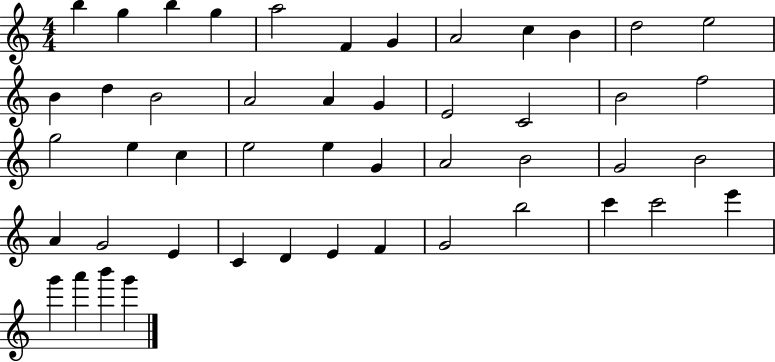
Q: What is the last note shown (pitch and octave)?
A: G6